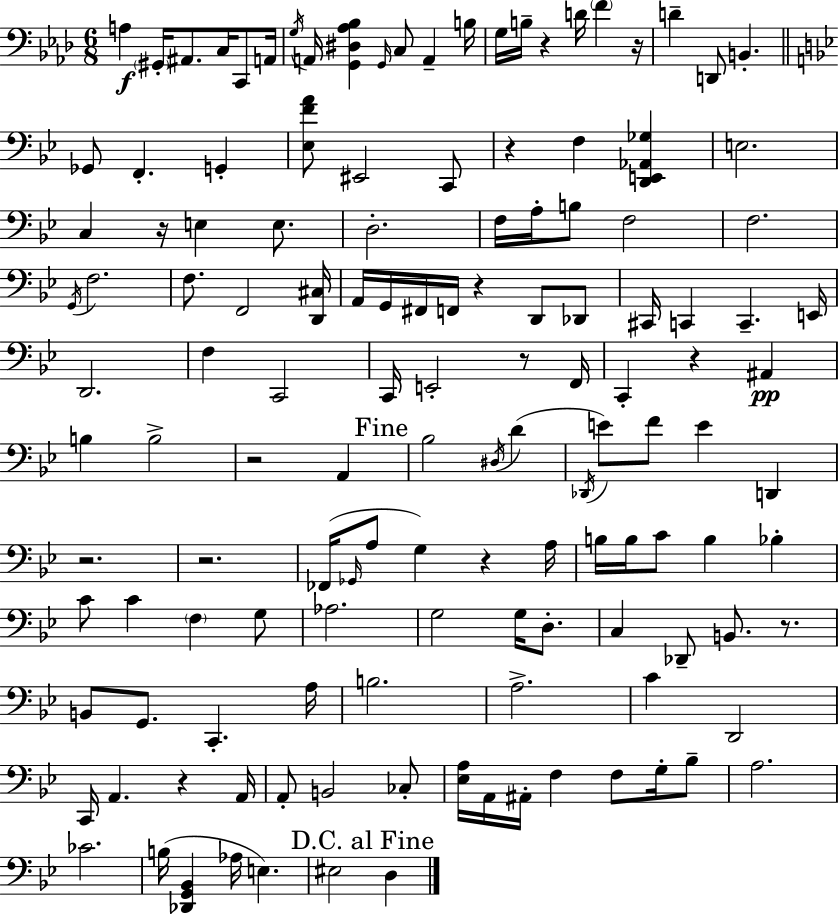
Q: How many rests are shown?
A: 13